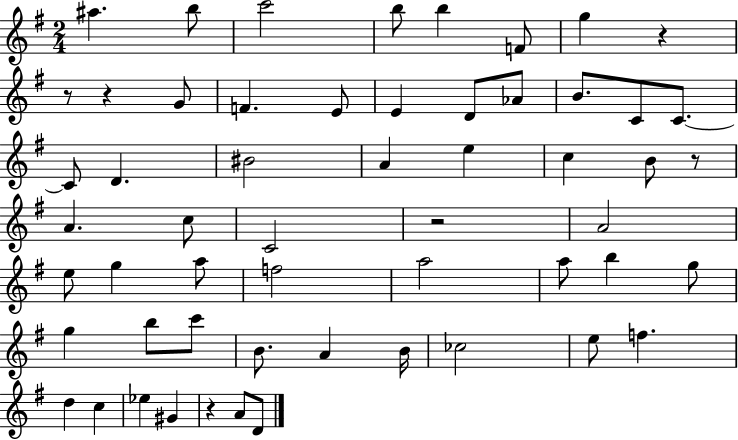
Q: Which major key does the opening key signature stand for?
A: G major